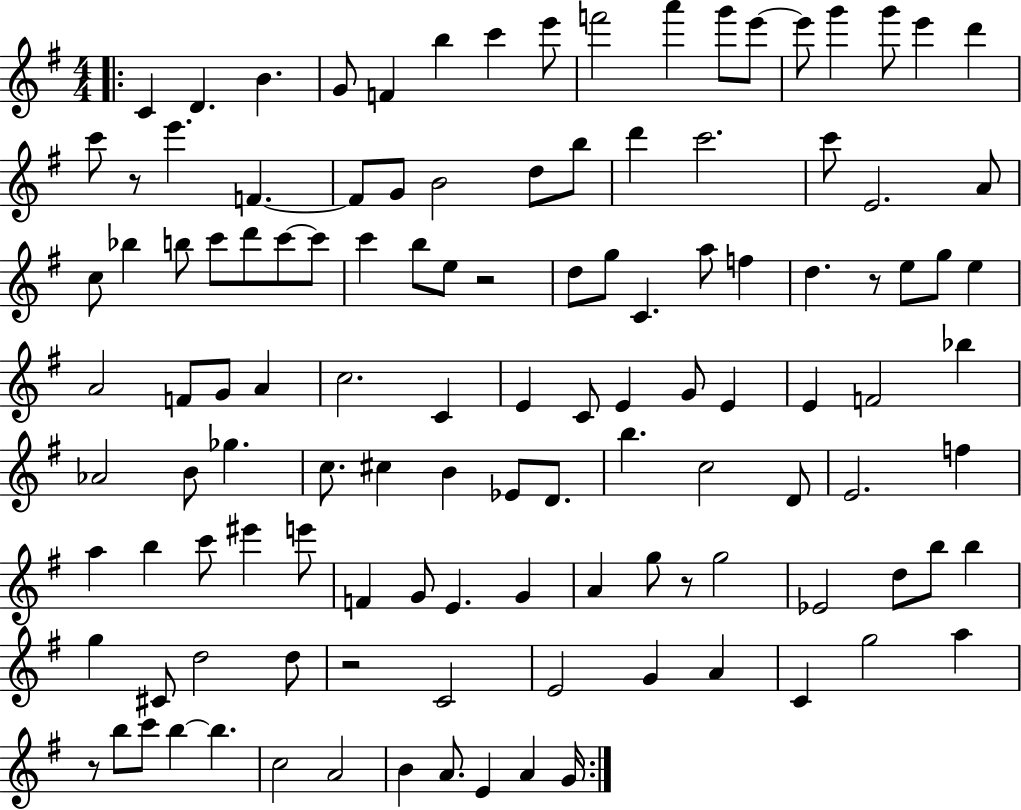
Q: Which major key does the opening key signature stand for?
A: G major